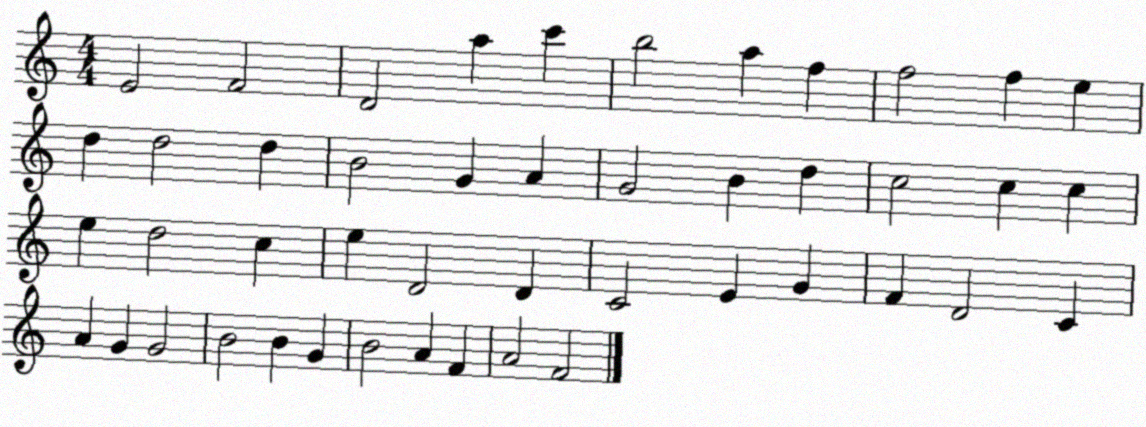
X:1
T:
M:4/4
L:1/8
K:C
E4 F4 | D4 a2 c'2 | b4 a2 f2 | f4 f2 e2 |
d2 d4 d2 | B4 G2 A2 | G4 B2 d2 | c4 c2 c2 |
e2 d4 c2 | e2 D4 D2 | C4 E2 G2 | F2 D4 C2 |
A2 G2 G4 | B4 B2 G2 | B4 A2 F2 | A4 F4 |]